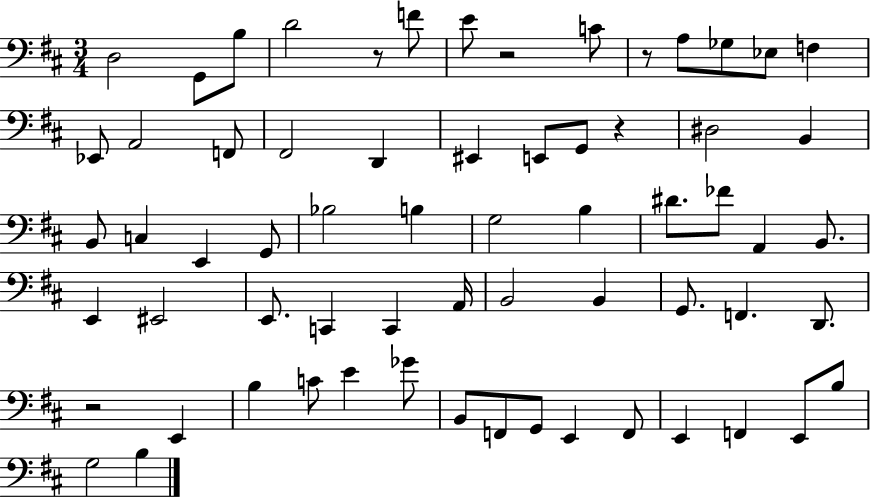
D3/h G2/e B3/e D4/h R/e F4/e E4/e R/h C4/e R/e A3/e Gb3/e Eb3/e F3/q Eb2/e A2/h F2/e F#2/h D2/q E#2/q E2/e G2/e R/q D#3/h B2/q B2/e C3/q E2/q G2/e Bb3/h B3/q G3/h B3/q D#4/e. Fb4/e A2/q B2/e. E2/q E#2/h E2/e. C2/q C2/q A2/s B2/h B2/q G2/e. F2/q. D2/e. R/h E2/q B3/q C4/e E4/q Gb4/e B2/e F2/e G2/e E2/q F2/e E2/q F2/q E2/e B3/e G3/h B3/q